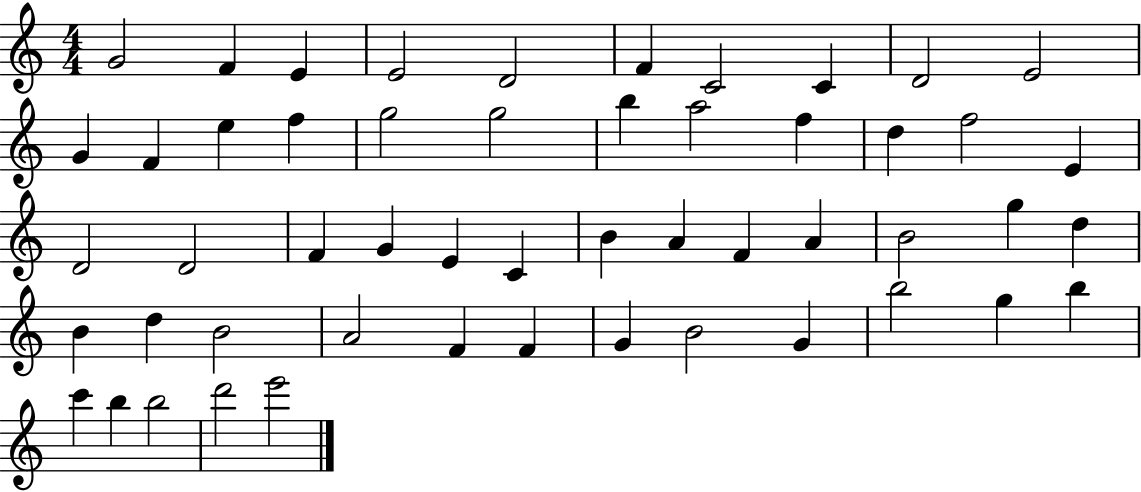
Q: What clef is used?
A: treble